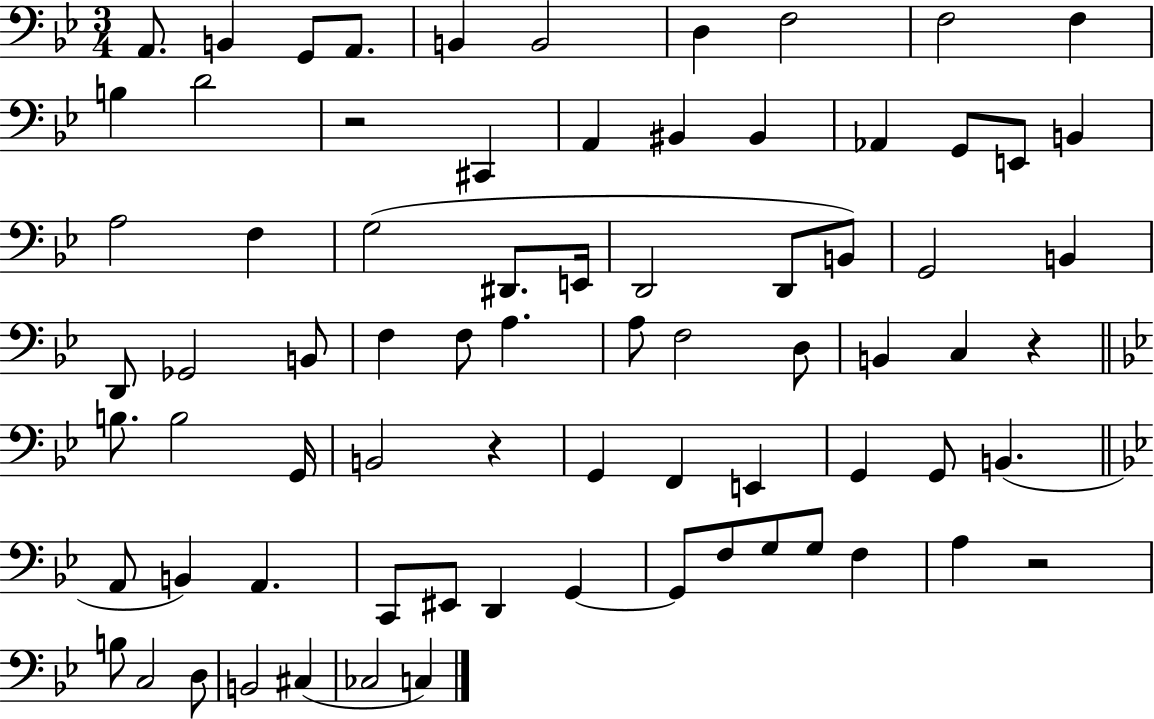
A2/e. B2/q G2/e A2/e. B2/q B2/h D3/q F3/h F3/h F3/q B3/q D4/h R/h C#2/q A2/q B#2/q B#2/q Ab2/q G2/e E2/e B2/q A3/h F3/q G3/h D#2/e. E2/s D2/h D2/e B2/e G2/h B2/q D2/e Gb2/h B2/e F3/q F3/e A3/q. A3/e F3/h D3/e B2/q C3/q R/q B3/e. B3/h G2/s B2/h R/q G2/q F2/q E2/q G2/q G2/e B2/q. A2/e B2/q A2/q. C2/e E#2/e D2/q G2/q G2/e F3/e G3/e G3/e F3/q A3/q R/h B3/e C3/h D3/e B2/h C#3/q Cb3/h C3/q